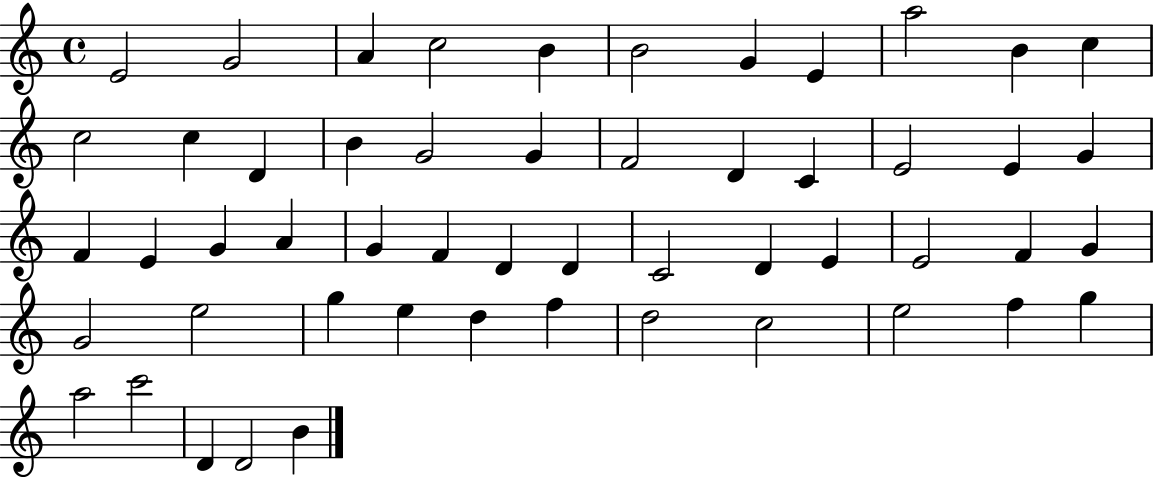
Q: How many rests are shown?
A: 0